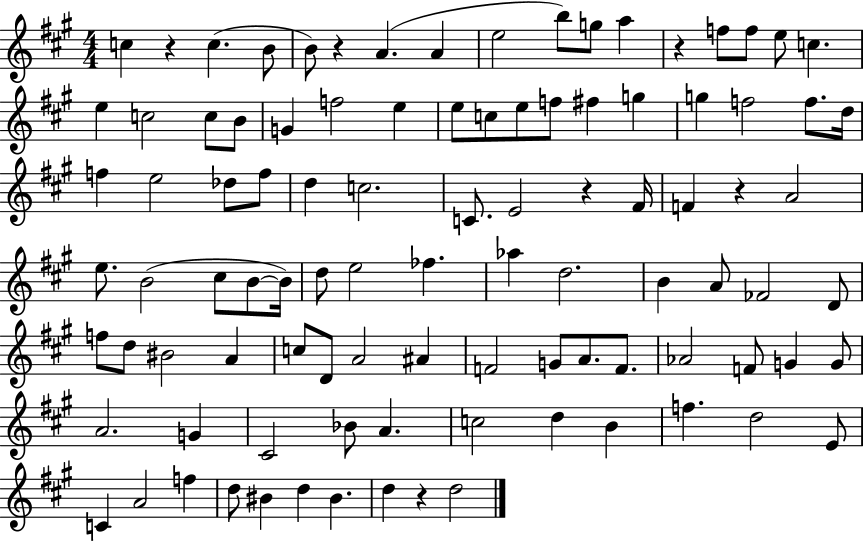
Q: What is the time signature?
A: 4/4